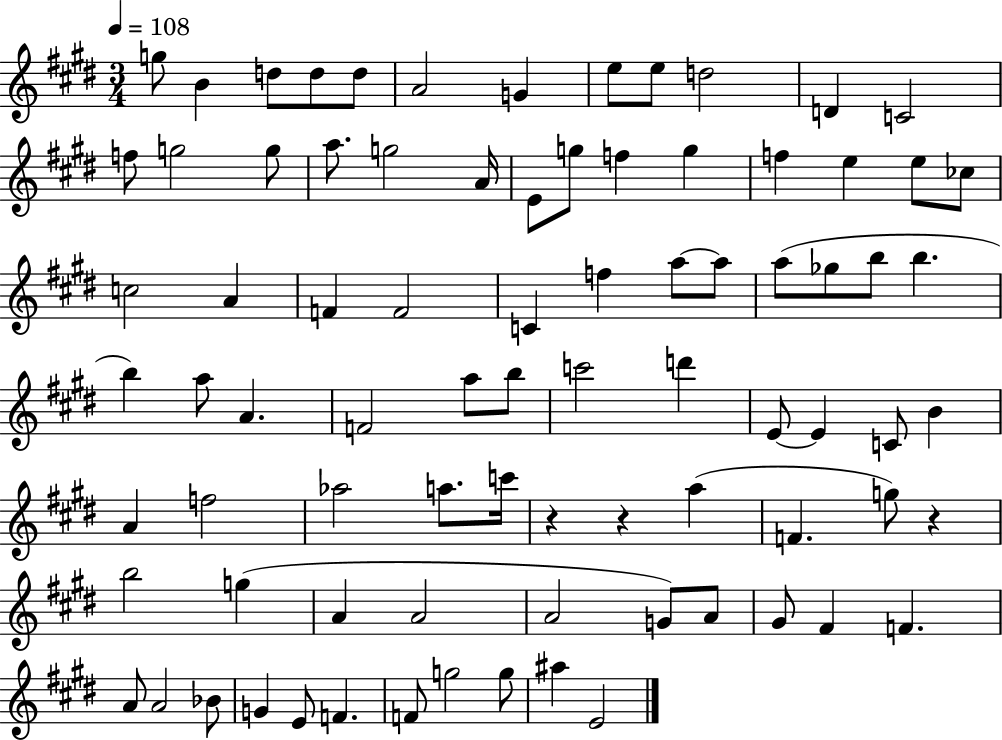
{
  \clef treble
  \numericTimeSignature
  \time 3/4
  \key e \major
  \tempo 4 = 108
  g''8 b'4 d''8 d''8 d''8 | a'2 g'4 | e''8 e''8 d''2 | d'4 c'2 | \break f''8 g''2 g''8 | a''8. g''2 a'16 | e'8 g''8 f''4 g''4 | f''4 e''4 e''8 ces''8 | \break c''2 a'4 | f'4 f'2 | c'4 f''4 a''8~ a''8 | a''8( ges''8 b''8 b''4. | \break b''4) a''8 a'4. | f'2 a''8 b''8 | c'''2 d'''4 | e'8~ e'4 c'8 b'4 | \break a'4 f''2 | aes''2 a''8. c'''16 | r4 r4 a''4( | f'4. g''8) r4 | \break b''2 g''4( | a'4 a'2 | a'2 g'8) a'8 | gis'8 fis'4 f'4. | \break a'8 a'2 bes'8 | g'4 e'8 f'4. | f'8 g''2 g''8 | ais''4 e'2 | \break \bar "|."
}